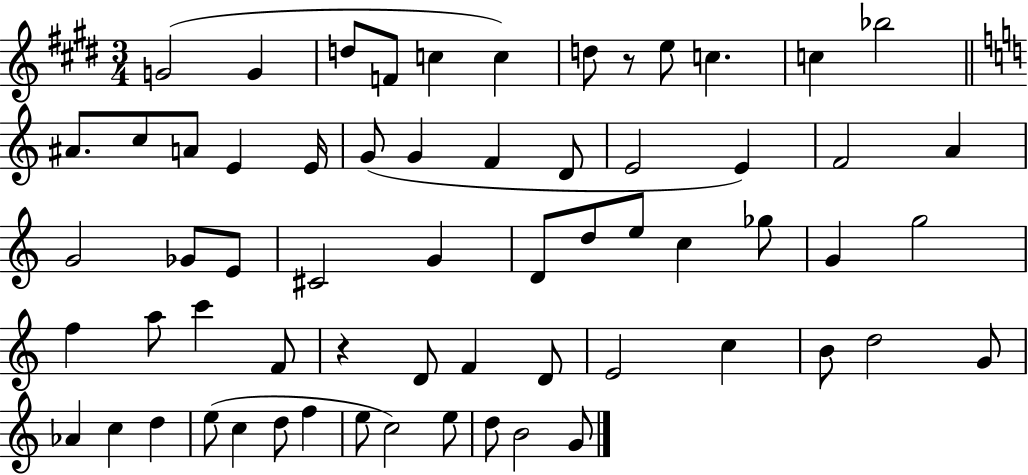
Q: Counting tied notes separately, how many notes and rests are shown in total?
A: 63